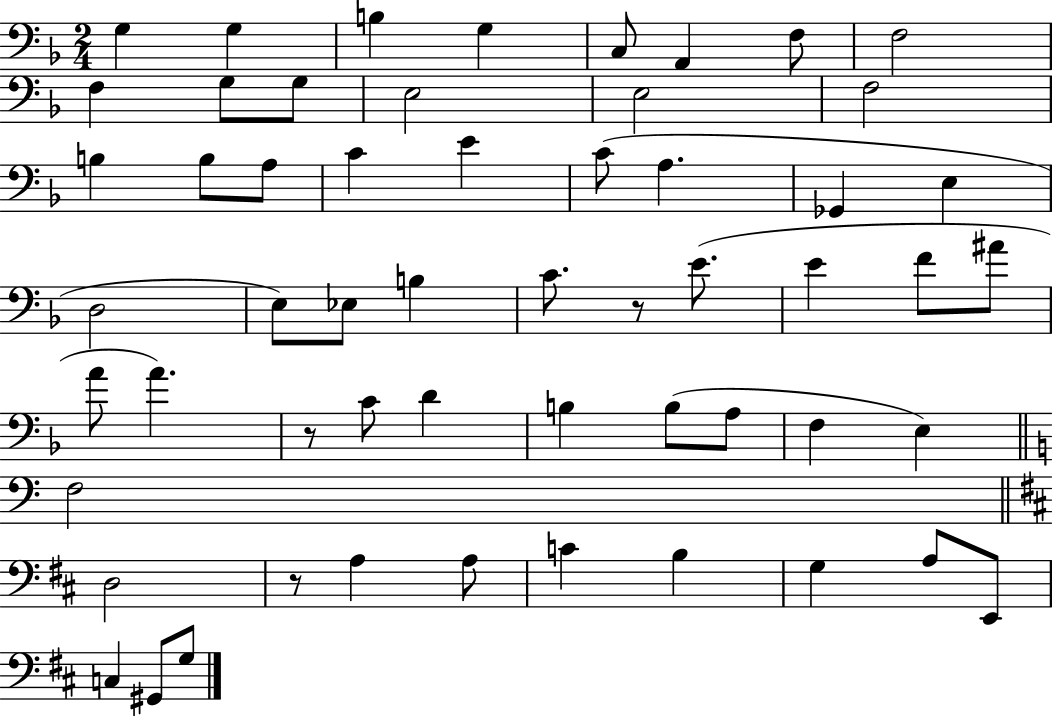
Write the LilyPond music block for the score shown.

{
  \clef bass
  \numericTimeSignature
  \time 2/4
  \key f \major
  g4 g4 | b4 g4 | c8 a,4 f8 | f2 | \break f4 g8 g8 | e2 | e2 | f2 | \break b4 b8 a8 | c'4 e'4 | c'8( a4. | ges,4 e4 | \break d2 | e8) ees8 b4 | c'8. r8 e'8.( | e'4 f'8 ais'8 | \break a'8 a'4.) | r8 c'8 d'4 | b4 b8( a8 | f4 e4) | \break \bar "||" \break \key a \minor f2 | \bar "||" \break \key d \major d2 | r8 a4 a8 | c'4 b4 | g4 a8 e,8 | \break c4 gis,8 g8 | \bar "|."
}